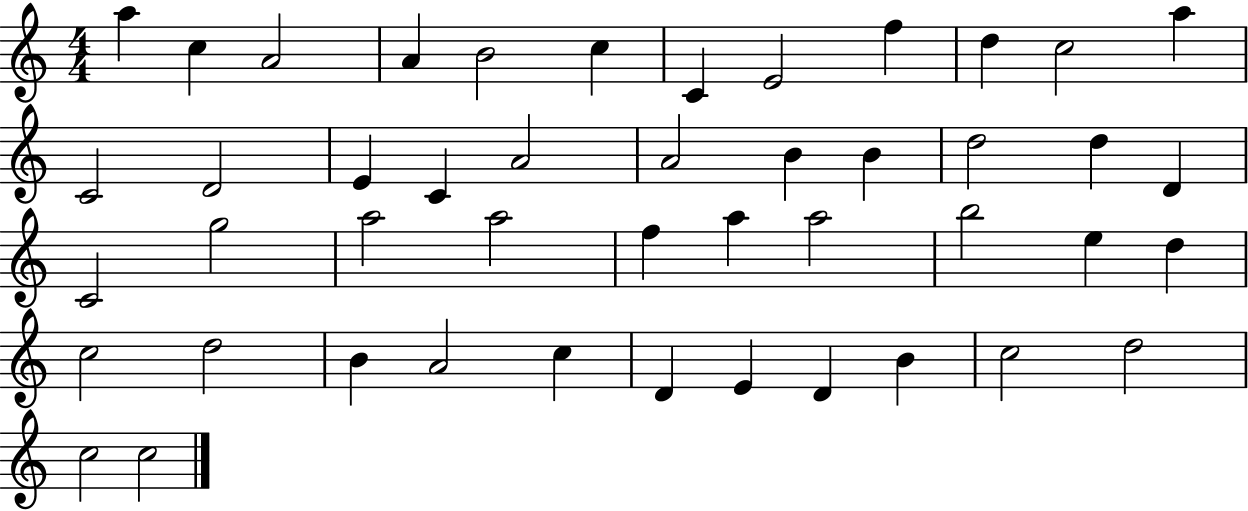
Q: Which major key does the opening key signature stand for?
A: C major